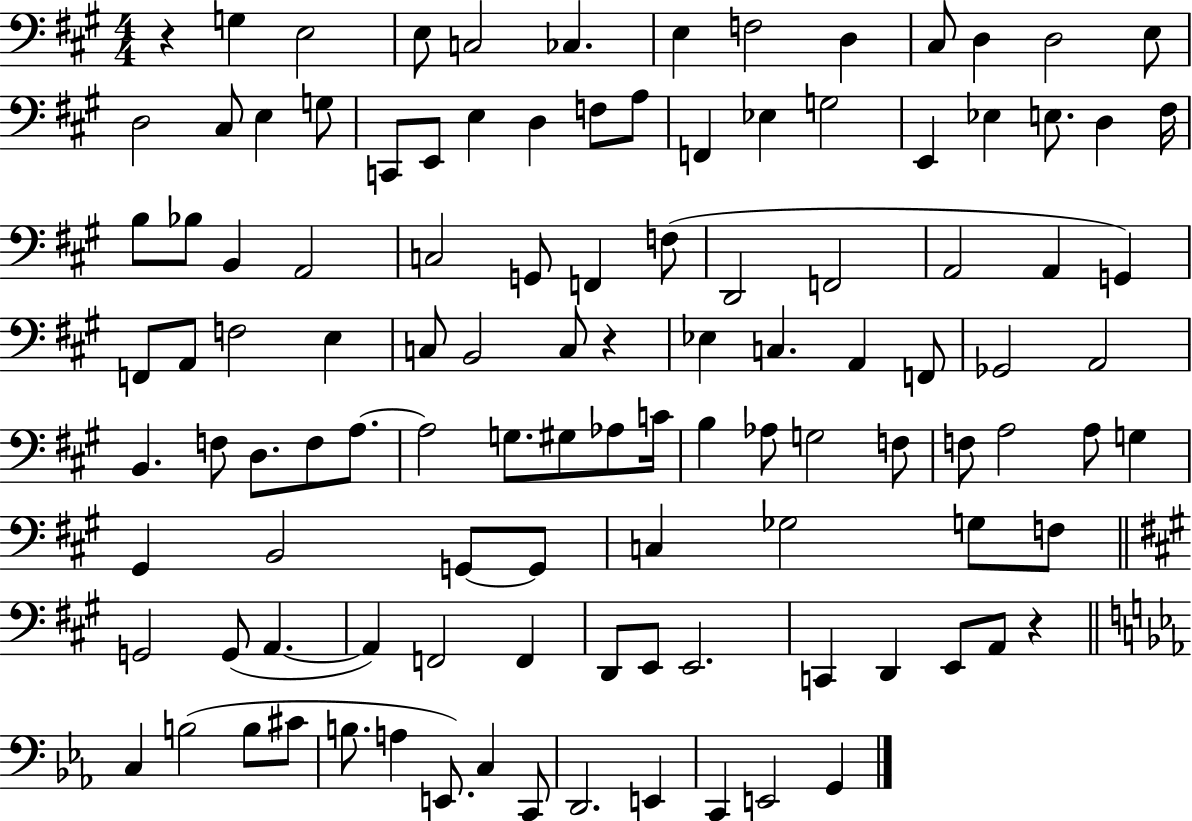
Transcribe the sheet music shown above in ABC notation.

X:1
T:
M:4/4
L:1/8
K:A clef=bass
z2 =G,2 E,4 | E, =C,4 _C,3 | E,2 =F,4 D,2 | C, D,2 D,4 E, |
D,4 C, E,2 =G, | =C,, E,, E,2 D,2 =F, A, | =F,,2 _E,2 =G,4 | E,,2 _E,2 =E,3/2 D,2 F,/2 |
B, _B, =B,,2 A,,4 | =C,4 =G,, =F,,2 (=F, | D,,4 =F,,4 | A,,4 A,,2 =G,,2) |
=F,, A,, =F,4 E,2 | =C, B,,4 =C, z2 | _E,2 =C,3 A,,2 =F,, | _G,,4 A,,4 |
B,,3 =F, D,3/2 =F, A,3/2- | A,4 =G,3/2 ^G, _A, =C/2 | B,2 _A, =G,4 =F, | =F, A,4 A, =G,2 |
G,,2 B,,4 =G,,- =G,, | =C,2 _G,4 =G, =F, ||
K:A clef=bass
=G,,4 (=G,, A,,3- | A,,2) =F,,4 =F,,2 | D,, E,, E,,6 | =C,,2 D,,2 E,, A,, z2 ||
K:Eb clef=bass
C,2 (=B,4 =B, ^C | =B,3/2 =A,2 =E,,3/2) C,2 C,, | D,,6 =E,,2 | C,,2 =E,,4 G,,2 |]